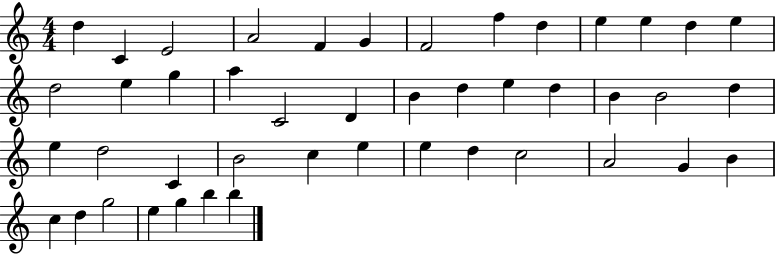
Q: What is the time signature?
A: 4/4